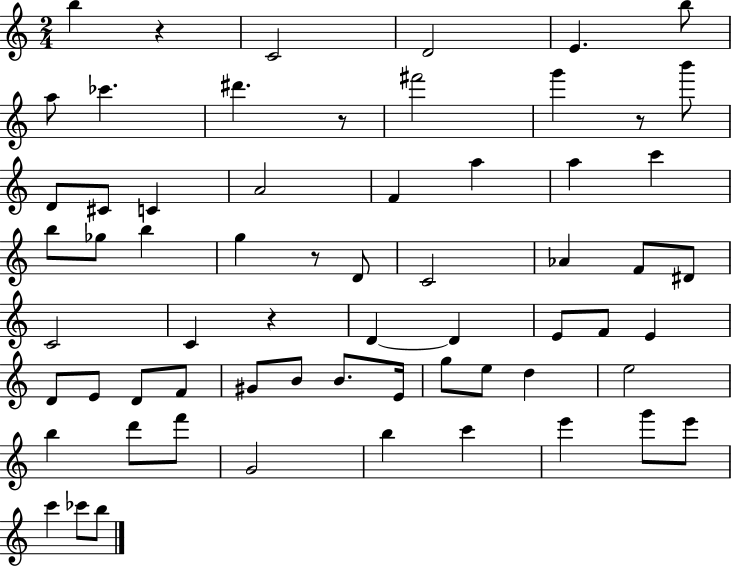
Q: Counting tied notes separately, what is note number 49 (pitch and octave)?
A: D6